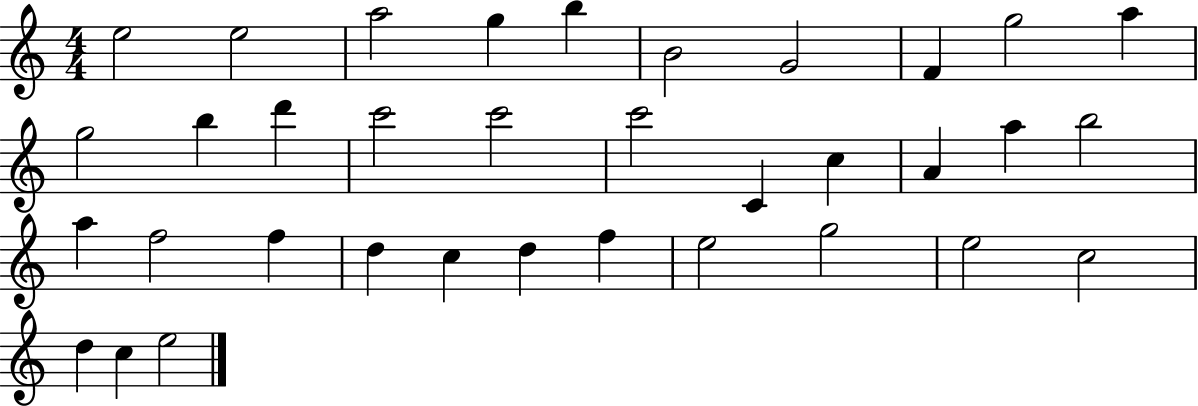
X:1
T:
M:4/4
L:1/8
K:C
e4 e4 | a4 g2 b2 | B4 G4 | F2 g4 a2 |
g4 b2 d'2 | c'4 c'4 | c'4 C2 c2 | A2 a2 b4 |
a2 f4 f2 | d2 c2 d2 f2 | e4 g4 | e4 c4 |
d2 c2 e4 |]